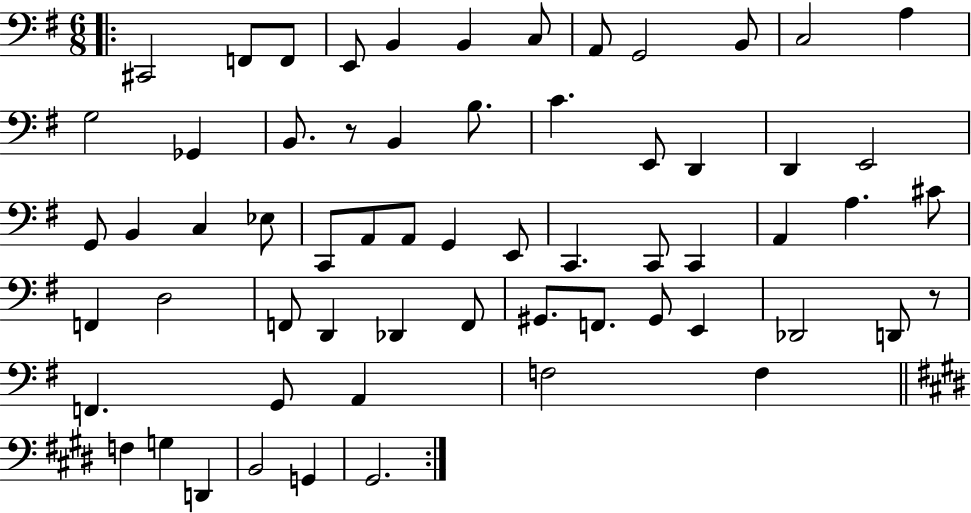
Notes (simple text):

C#2/h F2/e F2/e E2/e B2/q B2/q C3/e A2/e G2/h B2/e C3/h A3/q G3/h Gb2/q B2/e. R/e B2/q B3/e. C4/q. E2/e D2/q D2/q E2/h G2/e B2/q C3/q Eb3/e C2/e A2/e A2/e G2/q E2/e C2/q. C2/e C2/q A2/q A3/q. C#4/e F2/q D3/h F2/e D2/q Db2/q F2/e G#2/e. F2/e. G#2/e E2/q Db2/h D2/e R/e F2/q. G2/e A2/q F3/h F3/q F3/q G3/q D2/q B2/h G2/q G#2/h.